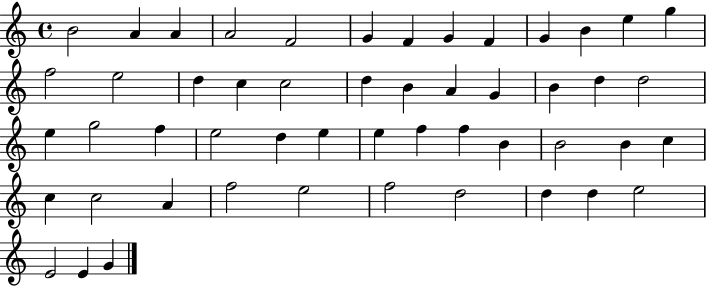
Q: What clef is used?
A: treble